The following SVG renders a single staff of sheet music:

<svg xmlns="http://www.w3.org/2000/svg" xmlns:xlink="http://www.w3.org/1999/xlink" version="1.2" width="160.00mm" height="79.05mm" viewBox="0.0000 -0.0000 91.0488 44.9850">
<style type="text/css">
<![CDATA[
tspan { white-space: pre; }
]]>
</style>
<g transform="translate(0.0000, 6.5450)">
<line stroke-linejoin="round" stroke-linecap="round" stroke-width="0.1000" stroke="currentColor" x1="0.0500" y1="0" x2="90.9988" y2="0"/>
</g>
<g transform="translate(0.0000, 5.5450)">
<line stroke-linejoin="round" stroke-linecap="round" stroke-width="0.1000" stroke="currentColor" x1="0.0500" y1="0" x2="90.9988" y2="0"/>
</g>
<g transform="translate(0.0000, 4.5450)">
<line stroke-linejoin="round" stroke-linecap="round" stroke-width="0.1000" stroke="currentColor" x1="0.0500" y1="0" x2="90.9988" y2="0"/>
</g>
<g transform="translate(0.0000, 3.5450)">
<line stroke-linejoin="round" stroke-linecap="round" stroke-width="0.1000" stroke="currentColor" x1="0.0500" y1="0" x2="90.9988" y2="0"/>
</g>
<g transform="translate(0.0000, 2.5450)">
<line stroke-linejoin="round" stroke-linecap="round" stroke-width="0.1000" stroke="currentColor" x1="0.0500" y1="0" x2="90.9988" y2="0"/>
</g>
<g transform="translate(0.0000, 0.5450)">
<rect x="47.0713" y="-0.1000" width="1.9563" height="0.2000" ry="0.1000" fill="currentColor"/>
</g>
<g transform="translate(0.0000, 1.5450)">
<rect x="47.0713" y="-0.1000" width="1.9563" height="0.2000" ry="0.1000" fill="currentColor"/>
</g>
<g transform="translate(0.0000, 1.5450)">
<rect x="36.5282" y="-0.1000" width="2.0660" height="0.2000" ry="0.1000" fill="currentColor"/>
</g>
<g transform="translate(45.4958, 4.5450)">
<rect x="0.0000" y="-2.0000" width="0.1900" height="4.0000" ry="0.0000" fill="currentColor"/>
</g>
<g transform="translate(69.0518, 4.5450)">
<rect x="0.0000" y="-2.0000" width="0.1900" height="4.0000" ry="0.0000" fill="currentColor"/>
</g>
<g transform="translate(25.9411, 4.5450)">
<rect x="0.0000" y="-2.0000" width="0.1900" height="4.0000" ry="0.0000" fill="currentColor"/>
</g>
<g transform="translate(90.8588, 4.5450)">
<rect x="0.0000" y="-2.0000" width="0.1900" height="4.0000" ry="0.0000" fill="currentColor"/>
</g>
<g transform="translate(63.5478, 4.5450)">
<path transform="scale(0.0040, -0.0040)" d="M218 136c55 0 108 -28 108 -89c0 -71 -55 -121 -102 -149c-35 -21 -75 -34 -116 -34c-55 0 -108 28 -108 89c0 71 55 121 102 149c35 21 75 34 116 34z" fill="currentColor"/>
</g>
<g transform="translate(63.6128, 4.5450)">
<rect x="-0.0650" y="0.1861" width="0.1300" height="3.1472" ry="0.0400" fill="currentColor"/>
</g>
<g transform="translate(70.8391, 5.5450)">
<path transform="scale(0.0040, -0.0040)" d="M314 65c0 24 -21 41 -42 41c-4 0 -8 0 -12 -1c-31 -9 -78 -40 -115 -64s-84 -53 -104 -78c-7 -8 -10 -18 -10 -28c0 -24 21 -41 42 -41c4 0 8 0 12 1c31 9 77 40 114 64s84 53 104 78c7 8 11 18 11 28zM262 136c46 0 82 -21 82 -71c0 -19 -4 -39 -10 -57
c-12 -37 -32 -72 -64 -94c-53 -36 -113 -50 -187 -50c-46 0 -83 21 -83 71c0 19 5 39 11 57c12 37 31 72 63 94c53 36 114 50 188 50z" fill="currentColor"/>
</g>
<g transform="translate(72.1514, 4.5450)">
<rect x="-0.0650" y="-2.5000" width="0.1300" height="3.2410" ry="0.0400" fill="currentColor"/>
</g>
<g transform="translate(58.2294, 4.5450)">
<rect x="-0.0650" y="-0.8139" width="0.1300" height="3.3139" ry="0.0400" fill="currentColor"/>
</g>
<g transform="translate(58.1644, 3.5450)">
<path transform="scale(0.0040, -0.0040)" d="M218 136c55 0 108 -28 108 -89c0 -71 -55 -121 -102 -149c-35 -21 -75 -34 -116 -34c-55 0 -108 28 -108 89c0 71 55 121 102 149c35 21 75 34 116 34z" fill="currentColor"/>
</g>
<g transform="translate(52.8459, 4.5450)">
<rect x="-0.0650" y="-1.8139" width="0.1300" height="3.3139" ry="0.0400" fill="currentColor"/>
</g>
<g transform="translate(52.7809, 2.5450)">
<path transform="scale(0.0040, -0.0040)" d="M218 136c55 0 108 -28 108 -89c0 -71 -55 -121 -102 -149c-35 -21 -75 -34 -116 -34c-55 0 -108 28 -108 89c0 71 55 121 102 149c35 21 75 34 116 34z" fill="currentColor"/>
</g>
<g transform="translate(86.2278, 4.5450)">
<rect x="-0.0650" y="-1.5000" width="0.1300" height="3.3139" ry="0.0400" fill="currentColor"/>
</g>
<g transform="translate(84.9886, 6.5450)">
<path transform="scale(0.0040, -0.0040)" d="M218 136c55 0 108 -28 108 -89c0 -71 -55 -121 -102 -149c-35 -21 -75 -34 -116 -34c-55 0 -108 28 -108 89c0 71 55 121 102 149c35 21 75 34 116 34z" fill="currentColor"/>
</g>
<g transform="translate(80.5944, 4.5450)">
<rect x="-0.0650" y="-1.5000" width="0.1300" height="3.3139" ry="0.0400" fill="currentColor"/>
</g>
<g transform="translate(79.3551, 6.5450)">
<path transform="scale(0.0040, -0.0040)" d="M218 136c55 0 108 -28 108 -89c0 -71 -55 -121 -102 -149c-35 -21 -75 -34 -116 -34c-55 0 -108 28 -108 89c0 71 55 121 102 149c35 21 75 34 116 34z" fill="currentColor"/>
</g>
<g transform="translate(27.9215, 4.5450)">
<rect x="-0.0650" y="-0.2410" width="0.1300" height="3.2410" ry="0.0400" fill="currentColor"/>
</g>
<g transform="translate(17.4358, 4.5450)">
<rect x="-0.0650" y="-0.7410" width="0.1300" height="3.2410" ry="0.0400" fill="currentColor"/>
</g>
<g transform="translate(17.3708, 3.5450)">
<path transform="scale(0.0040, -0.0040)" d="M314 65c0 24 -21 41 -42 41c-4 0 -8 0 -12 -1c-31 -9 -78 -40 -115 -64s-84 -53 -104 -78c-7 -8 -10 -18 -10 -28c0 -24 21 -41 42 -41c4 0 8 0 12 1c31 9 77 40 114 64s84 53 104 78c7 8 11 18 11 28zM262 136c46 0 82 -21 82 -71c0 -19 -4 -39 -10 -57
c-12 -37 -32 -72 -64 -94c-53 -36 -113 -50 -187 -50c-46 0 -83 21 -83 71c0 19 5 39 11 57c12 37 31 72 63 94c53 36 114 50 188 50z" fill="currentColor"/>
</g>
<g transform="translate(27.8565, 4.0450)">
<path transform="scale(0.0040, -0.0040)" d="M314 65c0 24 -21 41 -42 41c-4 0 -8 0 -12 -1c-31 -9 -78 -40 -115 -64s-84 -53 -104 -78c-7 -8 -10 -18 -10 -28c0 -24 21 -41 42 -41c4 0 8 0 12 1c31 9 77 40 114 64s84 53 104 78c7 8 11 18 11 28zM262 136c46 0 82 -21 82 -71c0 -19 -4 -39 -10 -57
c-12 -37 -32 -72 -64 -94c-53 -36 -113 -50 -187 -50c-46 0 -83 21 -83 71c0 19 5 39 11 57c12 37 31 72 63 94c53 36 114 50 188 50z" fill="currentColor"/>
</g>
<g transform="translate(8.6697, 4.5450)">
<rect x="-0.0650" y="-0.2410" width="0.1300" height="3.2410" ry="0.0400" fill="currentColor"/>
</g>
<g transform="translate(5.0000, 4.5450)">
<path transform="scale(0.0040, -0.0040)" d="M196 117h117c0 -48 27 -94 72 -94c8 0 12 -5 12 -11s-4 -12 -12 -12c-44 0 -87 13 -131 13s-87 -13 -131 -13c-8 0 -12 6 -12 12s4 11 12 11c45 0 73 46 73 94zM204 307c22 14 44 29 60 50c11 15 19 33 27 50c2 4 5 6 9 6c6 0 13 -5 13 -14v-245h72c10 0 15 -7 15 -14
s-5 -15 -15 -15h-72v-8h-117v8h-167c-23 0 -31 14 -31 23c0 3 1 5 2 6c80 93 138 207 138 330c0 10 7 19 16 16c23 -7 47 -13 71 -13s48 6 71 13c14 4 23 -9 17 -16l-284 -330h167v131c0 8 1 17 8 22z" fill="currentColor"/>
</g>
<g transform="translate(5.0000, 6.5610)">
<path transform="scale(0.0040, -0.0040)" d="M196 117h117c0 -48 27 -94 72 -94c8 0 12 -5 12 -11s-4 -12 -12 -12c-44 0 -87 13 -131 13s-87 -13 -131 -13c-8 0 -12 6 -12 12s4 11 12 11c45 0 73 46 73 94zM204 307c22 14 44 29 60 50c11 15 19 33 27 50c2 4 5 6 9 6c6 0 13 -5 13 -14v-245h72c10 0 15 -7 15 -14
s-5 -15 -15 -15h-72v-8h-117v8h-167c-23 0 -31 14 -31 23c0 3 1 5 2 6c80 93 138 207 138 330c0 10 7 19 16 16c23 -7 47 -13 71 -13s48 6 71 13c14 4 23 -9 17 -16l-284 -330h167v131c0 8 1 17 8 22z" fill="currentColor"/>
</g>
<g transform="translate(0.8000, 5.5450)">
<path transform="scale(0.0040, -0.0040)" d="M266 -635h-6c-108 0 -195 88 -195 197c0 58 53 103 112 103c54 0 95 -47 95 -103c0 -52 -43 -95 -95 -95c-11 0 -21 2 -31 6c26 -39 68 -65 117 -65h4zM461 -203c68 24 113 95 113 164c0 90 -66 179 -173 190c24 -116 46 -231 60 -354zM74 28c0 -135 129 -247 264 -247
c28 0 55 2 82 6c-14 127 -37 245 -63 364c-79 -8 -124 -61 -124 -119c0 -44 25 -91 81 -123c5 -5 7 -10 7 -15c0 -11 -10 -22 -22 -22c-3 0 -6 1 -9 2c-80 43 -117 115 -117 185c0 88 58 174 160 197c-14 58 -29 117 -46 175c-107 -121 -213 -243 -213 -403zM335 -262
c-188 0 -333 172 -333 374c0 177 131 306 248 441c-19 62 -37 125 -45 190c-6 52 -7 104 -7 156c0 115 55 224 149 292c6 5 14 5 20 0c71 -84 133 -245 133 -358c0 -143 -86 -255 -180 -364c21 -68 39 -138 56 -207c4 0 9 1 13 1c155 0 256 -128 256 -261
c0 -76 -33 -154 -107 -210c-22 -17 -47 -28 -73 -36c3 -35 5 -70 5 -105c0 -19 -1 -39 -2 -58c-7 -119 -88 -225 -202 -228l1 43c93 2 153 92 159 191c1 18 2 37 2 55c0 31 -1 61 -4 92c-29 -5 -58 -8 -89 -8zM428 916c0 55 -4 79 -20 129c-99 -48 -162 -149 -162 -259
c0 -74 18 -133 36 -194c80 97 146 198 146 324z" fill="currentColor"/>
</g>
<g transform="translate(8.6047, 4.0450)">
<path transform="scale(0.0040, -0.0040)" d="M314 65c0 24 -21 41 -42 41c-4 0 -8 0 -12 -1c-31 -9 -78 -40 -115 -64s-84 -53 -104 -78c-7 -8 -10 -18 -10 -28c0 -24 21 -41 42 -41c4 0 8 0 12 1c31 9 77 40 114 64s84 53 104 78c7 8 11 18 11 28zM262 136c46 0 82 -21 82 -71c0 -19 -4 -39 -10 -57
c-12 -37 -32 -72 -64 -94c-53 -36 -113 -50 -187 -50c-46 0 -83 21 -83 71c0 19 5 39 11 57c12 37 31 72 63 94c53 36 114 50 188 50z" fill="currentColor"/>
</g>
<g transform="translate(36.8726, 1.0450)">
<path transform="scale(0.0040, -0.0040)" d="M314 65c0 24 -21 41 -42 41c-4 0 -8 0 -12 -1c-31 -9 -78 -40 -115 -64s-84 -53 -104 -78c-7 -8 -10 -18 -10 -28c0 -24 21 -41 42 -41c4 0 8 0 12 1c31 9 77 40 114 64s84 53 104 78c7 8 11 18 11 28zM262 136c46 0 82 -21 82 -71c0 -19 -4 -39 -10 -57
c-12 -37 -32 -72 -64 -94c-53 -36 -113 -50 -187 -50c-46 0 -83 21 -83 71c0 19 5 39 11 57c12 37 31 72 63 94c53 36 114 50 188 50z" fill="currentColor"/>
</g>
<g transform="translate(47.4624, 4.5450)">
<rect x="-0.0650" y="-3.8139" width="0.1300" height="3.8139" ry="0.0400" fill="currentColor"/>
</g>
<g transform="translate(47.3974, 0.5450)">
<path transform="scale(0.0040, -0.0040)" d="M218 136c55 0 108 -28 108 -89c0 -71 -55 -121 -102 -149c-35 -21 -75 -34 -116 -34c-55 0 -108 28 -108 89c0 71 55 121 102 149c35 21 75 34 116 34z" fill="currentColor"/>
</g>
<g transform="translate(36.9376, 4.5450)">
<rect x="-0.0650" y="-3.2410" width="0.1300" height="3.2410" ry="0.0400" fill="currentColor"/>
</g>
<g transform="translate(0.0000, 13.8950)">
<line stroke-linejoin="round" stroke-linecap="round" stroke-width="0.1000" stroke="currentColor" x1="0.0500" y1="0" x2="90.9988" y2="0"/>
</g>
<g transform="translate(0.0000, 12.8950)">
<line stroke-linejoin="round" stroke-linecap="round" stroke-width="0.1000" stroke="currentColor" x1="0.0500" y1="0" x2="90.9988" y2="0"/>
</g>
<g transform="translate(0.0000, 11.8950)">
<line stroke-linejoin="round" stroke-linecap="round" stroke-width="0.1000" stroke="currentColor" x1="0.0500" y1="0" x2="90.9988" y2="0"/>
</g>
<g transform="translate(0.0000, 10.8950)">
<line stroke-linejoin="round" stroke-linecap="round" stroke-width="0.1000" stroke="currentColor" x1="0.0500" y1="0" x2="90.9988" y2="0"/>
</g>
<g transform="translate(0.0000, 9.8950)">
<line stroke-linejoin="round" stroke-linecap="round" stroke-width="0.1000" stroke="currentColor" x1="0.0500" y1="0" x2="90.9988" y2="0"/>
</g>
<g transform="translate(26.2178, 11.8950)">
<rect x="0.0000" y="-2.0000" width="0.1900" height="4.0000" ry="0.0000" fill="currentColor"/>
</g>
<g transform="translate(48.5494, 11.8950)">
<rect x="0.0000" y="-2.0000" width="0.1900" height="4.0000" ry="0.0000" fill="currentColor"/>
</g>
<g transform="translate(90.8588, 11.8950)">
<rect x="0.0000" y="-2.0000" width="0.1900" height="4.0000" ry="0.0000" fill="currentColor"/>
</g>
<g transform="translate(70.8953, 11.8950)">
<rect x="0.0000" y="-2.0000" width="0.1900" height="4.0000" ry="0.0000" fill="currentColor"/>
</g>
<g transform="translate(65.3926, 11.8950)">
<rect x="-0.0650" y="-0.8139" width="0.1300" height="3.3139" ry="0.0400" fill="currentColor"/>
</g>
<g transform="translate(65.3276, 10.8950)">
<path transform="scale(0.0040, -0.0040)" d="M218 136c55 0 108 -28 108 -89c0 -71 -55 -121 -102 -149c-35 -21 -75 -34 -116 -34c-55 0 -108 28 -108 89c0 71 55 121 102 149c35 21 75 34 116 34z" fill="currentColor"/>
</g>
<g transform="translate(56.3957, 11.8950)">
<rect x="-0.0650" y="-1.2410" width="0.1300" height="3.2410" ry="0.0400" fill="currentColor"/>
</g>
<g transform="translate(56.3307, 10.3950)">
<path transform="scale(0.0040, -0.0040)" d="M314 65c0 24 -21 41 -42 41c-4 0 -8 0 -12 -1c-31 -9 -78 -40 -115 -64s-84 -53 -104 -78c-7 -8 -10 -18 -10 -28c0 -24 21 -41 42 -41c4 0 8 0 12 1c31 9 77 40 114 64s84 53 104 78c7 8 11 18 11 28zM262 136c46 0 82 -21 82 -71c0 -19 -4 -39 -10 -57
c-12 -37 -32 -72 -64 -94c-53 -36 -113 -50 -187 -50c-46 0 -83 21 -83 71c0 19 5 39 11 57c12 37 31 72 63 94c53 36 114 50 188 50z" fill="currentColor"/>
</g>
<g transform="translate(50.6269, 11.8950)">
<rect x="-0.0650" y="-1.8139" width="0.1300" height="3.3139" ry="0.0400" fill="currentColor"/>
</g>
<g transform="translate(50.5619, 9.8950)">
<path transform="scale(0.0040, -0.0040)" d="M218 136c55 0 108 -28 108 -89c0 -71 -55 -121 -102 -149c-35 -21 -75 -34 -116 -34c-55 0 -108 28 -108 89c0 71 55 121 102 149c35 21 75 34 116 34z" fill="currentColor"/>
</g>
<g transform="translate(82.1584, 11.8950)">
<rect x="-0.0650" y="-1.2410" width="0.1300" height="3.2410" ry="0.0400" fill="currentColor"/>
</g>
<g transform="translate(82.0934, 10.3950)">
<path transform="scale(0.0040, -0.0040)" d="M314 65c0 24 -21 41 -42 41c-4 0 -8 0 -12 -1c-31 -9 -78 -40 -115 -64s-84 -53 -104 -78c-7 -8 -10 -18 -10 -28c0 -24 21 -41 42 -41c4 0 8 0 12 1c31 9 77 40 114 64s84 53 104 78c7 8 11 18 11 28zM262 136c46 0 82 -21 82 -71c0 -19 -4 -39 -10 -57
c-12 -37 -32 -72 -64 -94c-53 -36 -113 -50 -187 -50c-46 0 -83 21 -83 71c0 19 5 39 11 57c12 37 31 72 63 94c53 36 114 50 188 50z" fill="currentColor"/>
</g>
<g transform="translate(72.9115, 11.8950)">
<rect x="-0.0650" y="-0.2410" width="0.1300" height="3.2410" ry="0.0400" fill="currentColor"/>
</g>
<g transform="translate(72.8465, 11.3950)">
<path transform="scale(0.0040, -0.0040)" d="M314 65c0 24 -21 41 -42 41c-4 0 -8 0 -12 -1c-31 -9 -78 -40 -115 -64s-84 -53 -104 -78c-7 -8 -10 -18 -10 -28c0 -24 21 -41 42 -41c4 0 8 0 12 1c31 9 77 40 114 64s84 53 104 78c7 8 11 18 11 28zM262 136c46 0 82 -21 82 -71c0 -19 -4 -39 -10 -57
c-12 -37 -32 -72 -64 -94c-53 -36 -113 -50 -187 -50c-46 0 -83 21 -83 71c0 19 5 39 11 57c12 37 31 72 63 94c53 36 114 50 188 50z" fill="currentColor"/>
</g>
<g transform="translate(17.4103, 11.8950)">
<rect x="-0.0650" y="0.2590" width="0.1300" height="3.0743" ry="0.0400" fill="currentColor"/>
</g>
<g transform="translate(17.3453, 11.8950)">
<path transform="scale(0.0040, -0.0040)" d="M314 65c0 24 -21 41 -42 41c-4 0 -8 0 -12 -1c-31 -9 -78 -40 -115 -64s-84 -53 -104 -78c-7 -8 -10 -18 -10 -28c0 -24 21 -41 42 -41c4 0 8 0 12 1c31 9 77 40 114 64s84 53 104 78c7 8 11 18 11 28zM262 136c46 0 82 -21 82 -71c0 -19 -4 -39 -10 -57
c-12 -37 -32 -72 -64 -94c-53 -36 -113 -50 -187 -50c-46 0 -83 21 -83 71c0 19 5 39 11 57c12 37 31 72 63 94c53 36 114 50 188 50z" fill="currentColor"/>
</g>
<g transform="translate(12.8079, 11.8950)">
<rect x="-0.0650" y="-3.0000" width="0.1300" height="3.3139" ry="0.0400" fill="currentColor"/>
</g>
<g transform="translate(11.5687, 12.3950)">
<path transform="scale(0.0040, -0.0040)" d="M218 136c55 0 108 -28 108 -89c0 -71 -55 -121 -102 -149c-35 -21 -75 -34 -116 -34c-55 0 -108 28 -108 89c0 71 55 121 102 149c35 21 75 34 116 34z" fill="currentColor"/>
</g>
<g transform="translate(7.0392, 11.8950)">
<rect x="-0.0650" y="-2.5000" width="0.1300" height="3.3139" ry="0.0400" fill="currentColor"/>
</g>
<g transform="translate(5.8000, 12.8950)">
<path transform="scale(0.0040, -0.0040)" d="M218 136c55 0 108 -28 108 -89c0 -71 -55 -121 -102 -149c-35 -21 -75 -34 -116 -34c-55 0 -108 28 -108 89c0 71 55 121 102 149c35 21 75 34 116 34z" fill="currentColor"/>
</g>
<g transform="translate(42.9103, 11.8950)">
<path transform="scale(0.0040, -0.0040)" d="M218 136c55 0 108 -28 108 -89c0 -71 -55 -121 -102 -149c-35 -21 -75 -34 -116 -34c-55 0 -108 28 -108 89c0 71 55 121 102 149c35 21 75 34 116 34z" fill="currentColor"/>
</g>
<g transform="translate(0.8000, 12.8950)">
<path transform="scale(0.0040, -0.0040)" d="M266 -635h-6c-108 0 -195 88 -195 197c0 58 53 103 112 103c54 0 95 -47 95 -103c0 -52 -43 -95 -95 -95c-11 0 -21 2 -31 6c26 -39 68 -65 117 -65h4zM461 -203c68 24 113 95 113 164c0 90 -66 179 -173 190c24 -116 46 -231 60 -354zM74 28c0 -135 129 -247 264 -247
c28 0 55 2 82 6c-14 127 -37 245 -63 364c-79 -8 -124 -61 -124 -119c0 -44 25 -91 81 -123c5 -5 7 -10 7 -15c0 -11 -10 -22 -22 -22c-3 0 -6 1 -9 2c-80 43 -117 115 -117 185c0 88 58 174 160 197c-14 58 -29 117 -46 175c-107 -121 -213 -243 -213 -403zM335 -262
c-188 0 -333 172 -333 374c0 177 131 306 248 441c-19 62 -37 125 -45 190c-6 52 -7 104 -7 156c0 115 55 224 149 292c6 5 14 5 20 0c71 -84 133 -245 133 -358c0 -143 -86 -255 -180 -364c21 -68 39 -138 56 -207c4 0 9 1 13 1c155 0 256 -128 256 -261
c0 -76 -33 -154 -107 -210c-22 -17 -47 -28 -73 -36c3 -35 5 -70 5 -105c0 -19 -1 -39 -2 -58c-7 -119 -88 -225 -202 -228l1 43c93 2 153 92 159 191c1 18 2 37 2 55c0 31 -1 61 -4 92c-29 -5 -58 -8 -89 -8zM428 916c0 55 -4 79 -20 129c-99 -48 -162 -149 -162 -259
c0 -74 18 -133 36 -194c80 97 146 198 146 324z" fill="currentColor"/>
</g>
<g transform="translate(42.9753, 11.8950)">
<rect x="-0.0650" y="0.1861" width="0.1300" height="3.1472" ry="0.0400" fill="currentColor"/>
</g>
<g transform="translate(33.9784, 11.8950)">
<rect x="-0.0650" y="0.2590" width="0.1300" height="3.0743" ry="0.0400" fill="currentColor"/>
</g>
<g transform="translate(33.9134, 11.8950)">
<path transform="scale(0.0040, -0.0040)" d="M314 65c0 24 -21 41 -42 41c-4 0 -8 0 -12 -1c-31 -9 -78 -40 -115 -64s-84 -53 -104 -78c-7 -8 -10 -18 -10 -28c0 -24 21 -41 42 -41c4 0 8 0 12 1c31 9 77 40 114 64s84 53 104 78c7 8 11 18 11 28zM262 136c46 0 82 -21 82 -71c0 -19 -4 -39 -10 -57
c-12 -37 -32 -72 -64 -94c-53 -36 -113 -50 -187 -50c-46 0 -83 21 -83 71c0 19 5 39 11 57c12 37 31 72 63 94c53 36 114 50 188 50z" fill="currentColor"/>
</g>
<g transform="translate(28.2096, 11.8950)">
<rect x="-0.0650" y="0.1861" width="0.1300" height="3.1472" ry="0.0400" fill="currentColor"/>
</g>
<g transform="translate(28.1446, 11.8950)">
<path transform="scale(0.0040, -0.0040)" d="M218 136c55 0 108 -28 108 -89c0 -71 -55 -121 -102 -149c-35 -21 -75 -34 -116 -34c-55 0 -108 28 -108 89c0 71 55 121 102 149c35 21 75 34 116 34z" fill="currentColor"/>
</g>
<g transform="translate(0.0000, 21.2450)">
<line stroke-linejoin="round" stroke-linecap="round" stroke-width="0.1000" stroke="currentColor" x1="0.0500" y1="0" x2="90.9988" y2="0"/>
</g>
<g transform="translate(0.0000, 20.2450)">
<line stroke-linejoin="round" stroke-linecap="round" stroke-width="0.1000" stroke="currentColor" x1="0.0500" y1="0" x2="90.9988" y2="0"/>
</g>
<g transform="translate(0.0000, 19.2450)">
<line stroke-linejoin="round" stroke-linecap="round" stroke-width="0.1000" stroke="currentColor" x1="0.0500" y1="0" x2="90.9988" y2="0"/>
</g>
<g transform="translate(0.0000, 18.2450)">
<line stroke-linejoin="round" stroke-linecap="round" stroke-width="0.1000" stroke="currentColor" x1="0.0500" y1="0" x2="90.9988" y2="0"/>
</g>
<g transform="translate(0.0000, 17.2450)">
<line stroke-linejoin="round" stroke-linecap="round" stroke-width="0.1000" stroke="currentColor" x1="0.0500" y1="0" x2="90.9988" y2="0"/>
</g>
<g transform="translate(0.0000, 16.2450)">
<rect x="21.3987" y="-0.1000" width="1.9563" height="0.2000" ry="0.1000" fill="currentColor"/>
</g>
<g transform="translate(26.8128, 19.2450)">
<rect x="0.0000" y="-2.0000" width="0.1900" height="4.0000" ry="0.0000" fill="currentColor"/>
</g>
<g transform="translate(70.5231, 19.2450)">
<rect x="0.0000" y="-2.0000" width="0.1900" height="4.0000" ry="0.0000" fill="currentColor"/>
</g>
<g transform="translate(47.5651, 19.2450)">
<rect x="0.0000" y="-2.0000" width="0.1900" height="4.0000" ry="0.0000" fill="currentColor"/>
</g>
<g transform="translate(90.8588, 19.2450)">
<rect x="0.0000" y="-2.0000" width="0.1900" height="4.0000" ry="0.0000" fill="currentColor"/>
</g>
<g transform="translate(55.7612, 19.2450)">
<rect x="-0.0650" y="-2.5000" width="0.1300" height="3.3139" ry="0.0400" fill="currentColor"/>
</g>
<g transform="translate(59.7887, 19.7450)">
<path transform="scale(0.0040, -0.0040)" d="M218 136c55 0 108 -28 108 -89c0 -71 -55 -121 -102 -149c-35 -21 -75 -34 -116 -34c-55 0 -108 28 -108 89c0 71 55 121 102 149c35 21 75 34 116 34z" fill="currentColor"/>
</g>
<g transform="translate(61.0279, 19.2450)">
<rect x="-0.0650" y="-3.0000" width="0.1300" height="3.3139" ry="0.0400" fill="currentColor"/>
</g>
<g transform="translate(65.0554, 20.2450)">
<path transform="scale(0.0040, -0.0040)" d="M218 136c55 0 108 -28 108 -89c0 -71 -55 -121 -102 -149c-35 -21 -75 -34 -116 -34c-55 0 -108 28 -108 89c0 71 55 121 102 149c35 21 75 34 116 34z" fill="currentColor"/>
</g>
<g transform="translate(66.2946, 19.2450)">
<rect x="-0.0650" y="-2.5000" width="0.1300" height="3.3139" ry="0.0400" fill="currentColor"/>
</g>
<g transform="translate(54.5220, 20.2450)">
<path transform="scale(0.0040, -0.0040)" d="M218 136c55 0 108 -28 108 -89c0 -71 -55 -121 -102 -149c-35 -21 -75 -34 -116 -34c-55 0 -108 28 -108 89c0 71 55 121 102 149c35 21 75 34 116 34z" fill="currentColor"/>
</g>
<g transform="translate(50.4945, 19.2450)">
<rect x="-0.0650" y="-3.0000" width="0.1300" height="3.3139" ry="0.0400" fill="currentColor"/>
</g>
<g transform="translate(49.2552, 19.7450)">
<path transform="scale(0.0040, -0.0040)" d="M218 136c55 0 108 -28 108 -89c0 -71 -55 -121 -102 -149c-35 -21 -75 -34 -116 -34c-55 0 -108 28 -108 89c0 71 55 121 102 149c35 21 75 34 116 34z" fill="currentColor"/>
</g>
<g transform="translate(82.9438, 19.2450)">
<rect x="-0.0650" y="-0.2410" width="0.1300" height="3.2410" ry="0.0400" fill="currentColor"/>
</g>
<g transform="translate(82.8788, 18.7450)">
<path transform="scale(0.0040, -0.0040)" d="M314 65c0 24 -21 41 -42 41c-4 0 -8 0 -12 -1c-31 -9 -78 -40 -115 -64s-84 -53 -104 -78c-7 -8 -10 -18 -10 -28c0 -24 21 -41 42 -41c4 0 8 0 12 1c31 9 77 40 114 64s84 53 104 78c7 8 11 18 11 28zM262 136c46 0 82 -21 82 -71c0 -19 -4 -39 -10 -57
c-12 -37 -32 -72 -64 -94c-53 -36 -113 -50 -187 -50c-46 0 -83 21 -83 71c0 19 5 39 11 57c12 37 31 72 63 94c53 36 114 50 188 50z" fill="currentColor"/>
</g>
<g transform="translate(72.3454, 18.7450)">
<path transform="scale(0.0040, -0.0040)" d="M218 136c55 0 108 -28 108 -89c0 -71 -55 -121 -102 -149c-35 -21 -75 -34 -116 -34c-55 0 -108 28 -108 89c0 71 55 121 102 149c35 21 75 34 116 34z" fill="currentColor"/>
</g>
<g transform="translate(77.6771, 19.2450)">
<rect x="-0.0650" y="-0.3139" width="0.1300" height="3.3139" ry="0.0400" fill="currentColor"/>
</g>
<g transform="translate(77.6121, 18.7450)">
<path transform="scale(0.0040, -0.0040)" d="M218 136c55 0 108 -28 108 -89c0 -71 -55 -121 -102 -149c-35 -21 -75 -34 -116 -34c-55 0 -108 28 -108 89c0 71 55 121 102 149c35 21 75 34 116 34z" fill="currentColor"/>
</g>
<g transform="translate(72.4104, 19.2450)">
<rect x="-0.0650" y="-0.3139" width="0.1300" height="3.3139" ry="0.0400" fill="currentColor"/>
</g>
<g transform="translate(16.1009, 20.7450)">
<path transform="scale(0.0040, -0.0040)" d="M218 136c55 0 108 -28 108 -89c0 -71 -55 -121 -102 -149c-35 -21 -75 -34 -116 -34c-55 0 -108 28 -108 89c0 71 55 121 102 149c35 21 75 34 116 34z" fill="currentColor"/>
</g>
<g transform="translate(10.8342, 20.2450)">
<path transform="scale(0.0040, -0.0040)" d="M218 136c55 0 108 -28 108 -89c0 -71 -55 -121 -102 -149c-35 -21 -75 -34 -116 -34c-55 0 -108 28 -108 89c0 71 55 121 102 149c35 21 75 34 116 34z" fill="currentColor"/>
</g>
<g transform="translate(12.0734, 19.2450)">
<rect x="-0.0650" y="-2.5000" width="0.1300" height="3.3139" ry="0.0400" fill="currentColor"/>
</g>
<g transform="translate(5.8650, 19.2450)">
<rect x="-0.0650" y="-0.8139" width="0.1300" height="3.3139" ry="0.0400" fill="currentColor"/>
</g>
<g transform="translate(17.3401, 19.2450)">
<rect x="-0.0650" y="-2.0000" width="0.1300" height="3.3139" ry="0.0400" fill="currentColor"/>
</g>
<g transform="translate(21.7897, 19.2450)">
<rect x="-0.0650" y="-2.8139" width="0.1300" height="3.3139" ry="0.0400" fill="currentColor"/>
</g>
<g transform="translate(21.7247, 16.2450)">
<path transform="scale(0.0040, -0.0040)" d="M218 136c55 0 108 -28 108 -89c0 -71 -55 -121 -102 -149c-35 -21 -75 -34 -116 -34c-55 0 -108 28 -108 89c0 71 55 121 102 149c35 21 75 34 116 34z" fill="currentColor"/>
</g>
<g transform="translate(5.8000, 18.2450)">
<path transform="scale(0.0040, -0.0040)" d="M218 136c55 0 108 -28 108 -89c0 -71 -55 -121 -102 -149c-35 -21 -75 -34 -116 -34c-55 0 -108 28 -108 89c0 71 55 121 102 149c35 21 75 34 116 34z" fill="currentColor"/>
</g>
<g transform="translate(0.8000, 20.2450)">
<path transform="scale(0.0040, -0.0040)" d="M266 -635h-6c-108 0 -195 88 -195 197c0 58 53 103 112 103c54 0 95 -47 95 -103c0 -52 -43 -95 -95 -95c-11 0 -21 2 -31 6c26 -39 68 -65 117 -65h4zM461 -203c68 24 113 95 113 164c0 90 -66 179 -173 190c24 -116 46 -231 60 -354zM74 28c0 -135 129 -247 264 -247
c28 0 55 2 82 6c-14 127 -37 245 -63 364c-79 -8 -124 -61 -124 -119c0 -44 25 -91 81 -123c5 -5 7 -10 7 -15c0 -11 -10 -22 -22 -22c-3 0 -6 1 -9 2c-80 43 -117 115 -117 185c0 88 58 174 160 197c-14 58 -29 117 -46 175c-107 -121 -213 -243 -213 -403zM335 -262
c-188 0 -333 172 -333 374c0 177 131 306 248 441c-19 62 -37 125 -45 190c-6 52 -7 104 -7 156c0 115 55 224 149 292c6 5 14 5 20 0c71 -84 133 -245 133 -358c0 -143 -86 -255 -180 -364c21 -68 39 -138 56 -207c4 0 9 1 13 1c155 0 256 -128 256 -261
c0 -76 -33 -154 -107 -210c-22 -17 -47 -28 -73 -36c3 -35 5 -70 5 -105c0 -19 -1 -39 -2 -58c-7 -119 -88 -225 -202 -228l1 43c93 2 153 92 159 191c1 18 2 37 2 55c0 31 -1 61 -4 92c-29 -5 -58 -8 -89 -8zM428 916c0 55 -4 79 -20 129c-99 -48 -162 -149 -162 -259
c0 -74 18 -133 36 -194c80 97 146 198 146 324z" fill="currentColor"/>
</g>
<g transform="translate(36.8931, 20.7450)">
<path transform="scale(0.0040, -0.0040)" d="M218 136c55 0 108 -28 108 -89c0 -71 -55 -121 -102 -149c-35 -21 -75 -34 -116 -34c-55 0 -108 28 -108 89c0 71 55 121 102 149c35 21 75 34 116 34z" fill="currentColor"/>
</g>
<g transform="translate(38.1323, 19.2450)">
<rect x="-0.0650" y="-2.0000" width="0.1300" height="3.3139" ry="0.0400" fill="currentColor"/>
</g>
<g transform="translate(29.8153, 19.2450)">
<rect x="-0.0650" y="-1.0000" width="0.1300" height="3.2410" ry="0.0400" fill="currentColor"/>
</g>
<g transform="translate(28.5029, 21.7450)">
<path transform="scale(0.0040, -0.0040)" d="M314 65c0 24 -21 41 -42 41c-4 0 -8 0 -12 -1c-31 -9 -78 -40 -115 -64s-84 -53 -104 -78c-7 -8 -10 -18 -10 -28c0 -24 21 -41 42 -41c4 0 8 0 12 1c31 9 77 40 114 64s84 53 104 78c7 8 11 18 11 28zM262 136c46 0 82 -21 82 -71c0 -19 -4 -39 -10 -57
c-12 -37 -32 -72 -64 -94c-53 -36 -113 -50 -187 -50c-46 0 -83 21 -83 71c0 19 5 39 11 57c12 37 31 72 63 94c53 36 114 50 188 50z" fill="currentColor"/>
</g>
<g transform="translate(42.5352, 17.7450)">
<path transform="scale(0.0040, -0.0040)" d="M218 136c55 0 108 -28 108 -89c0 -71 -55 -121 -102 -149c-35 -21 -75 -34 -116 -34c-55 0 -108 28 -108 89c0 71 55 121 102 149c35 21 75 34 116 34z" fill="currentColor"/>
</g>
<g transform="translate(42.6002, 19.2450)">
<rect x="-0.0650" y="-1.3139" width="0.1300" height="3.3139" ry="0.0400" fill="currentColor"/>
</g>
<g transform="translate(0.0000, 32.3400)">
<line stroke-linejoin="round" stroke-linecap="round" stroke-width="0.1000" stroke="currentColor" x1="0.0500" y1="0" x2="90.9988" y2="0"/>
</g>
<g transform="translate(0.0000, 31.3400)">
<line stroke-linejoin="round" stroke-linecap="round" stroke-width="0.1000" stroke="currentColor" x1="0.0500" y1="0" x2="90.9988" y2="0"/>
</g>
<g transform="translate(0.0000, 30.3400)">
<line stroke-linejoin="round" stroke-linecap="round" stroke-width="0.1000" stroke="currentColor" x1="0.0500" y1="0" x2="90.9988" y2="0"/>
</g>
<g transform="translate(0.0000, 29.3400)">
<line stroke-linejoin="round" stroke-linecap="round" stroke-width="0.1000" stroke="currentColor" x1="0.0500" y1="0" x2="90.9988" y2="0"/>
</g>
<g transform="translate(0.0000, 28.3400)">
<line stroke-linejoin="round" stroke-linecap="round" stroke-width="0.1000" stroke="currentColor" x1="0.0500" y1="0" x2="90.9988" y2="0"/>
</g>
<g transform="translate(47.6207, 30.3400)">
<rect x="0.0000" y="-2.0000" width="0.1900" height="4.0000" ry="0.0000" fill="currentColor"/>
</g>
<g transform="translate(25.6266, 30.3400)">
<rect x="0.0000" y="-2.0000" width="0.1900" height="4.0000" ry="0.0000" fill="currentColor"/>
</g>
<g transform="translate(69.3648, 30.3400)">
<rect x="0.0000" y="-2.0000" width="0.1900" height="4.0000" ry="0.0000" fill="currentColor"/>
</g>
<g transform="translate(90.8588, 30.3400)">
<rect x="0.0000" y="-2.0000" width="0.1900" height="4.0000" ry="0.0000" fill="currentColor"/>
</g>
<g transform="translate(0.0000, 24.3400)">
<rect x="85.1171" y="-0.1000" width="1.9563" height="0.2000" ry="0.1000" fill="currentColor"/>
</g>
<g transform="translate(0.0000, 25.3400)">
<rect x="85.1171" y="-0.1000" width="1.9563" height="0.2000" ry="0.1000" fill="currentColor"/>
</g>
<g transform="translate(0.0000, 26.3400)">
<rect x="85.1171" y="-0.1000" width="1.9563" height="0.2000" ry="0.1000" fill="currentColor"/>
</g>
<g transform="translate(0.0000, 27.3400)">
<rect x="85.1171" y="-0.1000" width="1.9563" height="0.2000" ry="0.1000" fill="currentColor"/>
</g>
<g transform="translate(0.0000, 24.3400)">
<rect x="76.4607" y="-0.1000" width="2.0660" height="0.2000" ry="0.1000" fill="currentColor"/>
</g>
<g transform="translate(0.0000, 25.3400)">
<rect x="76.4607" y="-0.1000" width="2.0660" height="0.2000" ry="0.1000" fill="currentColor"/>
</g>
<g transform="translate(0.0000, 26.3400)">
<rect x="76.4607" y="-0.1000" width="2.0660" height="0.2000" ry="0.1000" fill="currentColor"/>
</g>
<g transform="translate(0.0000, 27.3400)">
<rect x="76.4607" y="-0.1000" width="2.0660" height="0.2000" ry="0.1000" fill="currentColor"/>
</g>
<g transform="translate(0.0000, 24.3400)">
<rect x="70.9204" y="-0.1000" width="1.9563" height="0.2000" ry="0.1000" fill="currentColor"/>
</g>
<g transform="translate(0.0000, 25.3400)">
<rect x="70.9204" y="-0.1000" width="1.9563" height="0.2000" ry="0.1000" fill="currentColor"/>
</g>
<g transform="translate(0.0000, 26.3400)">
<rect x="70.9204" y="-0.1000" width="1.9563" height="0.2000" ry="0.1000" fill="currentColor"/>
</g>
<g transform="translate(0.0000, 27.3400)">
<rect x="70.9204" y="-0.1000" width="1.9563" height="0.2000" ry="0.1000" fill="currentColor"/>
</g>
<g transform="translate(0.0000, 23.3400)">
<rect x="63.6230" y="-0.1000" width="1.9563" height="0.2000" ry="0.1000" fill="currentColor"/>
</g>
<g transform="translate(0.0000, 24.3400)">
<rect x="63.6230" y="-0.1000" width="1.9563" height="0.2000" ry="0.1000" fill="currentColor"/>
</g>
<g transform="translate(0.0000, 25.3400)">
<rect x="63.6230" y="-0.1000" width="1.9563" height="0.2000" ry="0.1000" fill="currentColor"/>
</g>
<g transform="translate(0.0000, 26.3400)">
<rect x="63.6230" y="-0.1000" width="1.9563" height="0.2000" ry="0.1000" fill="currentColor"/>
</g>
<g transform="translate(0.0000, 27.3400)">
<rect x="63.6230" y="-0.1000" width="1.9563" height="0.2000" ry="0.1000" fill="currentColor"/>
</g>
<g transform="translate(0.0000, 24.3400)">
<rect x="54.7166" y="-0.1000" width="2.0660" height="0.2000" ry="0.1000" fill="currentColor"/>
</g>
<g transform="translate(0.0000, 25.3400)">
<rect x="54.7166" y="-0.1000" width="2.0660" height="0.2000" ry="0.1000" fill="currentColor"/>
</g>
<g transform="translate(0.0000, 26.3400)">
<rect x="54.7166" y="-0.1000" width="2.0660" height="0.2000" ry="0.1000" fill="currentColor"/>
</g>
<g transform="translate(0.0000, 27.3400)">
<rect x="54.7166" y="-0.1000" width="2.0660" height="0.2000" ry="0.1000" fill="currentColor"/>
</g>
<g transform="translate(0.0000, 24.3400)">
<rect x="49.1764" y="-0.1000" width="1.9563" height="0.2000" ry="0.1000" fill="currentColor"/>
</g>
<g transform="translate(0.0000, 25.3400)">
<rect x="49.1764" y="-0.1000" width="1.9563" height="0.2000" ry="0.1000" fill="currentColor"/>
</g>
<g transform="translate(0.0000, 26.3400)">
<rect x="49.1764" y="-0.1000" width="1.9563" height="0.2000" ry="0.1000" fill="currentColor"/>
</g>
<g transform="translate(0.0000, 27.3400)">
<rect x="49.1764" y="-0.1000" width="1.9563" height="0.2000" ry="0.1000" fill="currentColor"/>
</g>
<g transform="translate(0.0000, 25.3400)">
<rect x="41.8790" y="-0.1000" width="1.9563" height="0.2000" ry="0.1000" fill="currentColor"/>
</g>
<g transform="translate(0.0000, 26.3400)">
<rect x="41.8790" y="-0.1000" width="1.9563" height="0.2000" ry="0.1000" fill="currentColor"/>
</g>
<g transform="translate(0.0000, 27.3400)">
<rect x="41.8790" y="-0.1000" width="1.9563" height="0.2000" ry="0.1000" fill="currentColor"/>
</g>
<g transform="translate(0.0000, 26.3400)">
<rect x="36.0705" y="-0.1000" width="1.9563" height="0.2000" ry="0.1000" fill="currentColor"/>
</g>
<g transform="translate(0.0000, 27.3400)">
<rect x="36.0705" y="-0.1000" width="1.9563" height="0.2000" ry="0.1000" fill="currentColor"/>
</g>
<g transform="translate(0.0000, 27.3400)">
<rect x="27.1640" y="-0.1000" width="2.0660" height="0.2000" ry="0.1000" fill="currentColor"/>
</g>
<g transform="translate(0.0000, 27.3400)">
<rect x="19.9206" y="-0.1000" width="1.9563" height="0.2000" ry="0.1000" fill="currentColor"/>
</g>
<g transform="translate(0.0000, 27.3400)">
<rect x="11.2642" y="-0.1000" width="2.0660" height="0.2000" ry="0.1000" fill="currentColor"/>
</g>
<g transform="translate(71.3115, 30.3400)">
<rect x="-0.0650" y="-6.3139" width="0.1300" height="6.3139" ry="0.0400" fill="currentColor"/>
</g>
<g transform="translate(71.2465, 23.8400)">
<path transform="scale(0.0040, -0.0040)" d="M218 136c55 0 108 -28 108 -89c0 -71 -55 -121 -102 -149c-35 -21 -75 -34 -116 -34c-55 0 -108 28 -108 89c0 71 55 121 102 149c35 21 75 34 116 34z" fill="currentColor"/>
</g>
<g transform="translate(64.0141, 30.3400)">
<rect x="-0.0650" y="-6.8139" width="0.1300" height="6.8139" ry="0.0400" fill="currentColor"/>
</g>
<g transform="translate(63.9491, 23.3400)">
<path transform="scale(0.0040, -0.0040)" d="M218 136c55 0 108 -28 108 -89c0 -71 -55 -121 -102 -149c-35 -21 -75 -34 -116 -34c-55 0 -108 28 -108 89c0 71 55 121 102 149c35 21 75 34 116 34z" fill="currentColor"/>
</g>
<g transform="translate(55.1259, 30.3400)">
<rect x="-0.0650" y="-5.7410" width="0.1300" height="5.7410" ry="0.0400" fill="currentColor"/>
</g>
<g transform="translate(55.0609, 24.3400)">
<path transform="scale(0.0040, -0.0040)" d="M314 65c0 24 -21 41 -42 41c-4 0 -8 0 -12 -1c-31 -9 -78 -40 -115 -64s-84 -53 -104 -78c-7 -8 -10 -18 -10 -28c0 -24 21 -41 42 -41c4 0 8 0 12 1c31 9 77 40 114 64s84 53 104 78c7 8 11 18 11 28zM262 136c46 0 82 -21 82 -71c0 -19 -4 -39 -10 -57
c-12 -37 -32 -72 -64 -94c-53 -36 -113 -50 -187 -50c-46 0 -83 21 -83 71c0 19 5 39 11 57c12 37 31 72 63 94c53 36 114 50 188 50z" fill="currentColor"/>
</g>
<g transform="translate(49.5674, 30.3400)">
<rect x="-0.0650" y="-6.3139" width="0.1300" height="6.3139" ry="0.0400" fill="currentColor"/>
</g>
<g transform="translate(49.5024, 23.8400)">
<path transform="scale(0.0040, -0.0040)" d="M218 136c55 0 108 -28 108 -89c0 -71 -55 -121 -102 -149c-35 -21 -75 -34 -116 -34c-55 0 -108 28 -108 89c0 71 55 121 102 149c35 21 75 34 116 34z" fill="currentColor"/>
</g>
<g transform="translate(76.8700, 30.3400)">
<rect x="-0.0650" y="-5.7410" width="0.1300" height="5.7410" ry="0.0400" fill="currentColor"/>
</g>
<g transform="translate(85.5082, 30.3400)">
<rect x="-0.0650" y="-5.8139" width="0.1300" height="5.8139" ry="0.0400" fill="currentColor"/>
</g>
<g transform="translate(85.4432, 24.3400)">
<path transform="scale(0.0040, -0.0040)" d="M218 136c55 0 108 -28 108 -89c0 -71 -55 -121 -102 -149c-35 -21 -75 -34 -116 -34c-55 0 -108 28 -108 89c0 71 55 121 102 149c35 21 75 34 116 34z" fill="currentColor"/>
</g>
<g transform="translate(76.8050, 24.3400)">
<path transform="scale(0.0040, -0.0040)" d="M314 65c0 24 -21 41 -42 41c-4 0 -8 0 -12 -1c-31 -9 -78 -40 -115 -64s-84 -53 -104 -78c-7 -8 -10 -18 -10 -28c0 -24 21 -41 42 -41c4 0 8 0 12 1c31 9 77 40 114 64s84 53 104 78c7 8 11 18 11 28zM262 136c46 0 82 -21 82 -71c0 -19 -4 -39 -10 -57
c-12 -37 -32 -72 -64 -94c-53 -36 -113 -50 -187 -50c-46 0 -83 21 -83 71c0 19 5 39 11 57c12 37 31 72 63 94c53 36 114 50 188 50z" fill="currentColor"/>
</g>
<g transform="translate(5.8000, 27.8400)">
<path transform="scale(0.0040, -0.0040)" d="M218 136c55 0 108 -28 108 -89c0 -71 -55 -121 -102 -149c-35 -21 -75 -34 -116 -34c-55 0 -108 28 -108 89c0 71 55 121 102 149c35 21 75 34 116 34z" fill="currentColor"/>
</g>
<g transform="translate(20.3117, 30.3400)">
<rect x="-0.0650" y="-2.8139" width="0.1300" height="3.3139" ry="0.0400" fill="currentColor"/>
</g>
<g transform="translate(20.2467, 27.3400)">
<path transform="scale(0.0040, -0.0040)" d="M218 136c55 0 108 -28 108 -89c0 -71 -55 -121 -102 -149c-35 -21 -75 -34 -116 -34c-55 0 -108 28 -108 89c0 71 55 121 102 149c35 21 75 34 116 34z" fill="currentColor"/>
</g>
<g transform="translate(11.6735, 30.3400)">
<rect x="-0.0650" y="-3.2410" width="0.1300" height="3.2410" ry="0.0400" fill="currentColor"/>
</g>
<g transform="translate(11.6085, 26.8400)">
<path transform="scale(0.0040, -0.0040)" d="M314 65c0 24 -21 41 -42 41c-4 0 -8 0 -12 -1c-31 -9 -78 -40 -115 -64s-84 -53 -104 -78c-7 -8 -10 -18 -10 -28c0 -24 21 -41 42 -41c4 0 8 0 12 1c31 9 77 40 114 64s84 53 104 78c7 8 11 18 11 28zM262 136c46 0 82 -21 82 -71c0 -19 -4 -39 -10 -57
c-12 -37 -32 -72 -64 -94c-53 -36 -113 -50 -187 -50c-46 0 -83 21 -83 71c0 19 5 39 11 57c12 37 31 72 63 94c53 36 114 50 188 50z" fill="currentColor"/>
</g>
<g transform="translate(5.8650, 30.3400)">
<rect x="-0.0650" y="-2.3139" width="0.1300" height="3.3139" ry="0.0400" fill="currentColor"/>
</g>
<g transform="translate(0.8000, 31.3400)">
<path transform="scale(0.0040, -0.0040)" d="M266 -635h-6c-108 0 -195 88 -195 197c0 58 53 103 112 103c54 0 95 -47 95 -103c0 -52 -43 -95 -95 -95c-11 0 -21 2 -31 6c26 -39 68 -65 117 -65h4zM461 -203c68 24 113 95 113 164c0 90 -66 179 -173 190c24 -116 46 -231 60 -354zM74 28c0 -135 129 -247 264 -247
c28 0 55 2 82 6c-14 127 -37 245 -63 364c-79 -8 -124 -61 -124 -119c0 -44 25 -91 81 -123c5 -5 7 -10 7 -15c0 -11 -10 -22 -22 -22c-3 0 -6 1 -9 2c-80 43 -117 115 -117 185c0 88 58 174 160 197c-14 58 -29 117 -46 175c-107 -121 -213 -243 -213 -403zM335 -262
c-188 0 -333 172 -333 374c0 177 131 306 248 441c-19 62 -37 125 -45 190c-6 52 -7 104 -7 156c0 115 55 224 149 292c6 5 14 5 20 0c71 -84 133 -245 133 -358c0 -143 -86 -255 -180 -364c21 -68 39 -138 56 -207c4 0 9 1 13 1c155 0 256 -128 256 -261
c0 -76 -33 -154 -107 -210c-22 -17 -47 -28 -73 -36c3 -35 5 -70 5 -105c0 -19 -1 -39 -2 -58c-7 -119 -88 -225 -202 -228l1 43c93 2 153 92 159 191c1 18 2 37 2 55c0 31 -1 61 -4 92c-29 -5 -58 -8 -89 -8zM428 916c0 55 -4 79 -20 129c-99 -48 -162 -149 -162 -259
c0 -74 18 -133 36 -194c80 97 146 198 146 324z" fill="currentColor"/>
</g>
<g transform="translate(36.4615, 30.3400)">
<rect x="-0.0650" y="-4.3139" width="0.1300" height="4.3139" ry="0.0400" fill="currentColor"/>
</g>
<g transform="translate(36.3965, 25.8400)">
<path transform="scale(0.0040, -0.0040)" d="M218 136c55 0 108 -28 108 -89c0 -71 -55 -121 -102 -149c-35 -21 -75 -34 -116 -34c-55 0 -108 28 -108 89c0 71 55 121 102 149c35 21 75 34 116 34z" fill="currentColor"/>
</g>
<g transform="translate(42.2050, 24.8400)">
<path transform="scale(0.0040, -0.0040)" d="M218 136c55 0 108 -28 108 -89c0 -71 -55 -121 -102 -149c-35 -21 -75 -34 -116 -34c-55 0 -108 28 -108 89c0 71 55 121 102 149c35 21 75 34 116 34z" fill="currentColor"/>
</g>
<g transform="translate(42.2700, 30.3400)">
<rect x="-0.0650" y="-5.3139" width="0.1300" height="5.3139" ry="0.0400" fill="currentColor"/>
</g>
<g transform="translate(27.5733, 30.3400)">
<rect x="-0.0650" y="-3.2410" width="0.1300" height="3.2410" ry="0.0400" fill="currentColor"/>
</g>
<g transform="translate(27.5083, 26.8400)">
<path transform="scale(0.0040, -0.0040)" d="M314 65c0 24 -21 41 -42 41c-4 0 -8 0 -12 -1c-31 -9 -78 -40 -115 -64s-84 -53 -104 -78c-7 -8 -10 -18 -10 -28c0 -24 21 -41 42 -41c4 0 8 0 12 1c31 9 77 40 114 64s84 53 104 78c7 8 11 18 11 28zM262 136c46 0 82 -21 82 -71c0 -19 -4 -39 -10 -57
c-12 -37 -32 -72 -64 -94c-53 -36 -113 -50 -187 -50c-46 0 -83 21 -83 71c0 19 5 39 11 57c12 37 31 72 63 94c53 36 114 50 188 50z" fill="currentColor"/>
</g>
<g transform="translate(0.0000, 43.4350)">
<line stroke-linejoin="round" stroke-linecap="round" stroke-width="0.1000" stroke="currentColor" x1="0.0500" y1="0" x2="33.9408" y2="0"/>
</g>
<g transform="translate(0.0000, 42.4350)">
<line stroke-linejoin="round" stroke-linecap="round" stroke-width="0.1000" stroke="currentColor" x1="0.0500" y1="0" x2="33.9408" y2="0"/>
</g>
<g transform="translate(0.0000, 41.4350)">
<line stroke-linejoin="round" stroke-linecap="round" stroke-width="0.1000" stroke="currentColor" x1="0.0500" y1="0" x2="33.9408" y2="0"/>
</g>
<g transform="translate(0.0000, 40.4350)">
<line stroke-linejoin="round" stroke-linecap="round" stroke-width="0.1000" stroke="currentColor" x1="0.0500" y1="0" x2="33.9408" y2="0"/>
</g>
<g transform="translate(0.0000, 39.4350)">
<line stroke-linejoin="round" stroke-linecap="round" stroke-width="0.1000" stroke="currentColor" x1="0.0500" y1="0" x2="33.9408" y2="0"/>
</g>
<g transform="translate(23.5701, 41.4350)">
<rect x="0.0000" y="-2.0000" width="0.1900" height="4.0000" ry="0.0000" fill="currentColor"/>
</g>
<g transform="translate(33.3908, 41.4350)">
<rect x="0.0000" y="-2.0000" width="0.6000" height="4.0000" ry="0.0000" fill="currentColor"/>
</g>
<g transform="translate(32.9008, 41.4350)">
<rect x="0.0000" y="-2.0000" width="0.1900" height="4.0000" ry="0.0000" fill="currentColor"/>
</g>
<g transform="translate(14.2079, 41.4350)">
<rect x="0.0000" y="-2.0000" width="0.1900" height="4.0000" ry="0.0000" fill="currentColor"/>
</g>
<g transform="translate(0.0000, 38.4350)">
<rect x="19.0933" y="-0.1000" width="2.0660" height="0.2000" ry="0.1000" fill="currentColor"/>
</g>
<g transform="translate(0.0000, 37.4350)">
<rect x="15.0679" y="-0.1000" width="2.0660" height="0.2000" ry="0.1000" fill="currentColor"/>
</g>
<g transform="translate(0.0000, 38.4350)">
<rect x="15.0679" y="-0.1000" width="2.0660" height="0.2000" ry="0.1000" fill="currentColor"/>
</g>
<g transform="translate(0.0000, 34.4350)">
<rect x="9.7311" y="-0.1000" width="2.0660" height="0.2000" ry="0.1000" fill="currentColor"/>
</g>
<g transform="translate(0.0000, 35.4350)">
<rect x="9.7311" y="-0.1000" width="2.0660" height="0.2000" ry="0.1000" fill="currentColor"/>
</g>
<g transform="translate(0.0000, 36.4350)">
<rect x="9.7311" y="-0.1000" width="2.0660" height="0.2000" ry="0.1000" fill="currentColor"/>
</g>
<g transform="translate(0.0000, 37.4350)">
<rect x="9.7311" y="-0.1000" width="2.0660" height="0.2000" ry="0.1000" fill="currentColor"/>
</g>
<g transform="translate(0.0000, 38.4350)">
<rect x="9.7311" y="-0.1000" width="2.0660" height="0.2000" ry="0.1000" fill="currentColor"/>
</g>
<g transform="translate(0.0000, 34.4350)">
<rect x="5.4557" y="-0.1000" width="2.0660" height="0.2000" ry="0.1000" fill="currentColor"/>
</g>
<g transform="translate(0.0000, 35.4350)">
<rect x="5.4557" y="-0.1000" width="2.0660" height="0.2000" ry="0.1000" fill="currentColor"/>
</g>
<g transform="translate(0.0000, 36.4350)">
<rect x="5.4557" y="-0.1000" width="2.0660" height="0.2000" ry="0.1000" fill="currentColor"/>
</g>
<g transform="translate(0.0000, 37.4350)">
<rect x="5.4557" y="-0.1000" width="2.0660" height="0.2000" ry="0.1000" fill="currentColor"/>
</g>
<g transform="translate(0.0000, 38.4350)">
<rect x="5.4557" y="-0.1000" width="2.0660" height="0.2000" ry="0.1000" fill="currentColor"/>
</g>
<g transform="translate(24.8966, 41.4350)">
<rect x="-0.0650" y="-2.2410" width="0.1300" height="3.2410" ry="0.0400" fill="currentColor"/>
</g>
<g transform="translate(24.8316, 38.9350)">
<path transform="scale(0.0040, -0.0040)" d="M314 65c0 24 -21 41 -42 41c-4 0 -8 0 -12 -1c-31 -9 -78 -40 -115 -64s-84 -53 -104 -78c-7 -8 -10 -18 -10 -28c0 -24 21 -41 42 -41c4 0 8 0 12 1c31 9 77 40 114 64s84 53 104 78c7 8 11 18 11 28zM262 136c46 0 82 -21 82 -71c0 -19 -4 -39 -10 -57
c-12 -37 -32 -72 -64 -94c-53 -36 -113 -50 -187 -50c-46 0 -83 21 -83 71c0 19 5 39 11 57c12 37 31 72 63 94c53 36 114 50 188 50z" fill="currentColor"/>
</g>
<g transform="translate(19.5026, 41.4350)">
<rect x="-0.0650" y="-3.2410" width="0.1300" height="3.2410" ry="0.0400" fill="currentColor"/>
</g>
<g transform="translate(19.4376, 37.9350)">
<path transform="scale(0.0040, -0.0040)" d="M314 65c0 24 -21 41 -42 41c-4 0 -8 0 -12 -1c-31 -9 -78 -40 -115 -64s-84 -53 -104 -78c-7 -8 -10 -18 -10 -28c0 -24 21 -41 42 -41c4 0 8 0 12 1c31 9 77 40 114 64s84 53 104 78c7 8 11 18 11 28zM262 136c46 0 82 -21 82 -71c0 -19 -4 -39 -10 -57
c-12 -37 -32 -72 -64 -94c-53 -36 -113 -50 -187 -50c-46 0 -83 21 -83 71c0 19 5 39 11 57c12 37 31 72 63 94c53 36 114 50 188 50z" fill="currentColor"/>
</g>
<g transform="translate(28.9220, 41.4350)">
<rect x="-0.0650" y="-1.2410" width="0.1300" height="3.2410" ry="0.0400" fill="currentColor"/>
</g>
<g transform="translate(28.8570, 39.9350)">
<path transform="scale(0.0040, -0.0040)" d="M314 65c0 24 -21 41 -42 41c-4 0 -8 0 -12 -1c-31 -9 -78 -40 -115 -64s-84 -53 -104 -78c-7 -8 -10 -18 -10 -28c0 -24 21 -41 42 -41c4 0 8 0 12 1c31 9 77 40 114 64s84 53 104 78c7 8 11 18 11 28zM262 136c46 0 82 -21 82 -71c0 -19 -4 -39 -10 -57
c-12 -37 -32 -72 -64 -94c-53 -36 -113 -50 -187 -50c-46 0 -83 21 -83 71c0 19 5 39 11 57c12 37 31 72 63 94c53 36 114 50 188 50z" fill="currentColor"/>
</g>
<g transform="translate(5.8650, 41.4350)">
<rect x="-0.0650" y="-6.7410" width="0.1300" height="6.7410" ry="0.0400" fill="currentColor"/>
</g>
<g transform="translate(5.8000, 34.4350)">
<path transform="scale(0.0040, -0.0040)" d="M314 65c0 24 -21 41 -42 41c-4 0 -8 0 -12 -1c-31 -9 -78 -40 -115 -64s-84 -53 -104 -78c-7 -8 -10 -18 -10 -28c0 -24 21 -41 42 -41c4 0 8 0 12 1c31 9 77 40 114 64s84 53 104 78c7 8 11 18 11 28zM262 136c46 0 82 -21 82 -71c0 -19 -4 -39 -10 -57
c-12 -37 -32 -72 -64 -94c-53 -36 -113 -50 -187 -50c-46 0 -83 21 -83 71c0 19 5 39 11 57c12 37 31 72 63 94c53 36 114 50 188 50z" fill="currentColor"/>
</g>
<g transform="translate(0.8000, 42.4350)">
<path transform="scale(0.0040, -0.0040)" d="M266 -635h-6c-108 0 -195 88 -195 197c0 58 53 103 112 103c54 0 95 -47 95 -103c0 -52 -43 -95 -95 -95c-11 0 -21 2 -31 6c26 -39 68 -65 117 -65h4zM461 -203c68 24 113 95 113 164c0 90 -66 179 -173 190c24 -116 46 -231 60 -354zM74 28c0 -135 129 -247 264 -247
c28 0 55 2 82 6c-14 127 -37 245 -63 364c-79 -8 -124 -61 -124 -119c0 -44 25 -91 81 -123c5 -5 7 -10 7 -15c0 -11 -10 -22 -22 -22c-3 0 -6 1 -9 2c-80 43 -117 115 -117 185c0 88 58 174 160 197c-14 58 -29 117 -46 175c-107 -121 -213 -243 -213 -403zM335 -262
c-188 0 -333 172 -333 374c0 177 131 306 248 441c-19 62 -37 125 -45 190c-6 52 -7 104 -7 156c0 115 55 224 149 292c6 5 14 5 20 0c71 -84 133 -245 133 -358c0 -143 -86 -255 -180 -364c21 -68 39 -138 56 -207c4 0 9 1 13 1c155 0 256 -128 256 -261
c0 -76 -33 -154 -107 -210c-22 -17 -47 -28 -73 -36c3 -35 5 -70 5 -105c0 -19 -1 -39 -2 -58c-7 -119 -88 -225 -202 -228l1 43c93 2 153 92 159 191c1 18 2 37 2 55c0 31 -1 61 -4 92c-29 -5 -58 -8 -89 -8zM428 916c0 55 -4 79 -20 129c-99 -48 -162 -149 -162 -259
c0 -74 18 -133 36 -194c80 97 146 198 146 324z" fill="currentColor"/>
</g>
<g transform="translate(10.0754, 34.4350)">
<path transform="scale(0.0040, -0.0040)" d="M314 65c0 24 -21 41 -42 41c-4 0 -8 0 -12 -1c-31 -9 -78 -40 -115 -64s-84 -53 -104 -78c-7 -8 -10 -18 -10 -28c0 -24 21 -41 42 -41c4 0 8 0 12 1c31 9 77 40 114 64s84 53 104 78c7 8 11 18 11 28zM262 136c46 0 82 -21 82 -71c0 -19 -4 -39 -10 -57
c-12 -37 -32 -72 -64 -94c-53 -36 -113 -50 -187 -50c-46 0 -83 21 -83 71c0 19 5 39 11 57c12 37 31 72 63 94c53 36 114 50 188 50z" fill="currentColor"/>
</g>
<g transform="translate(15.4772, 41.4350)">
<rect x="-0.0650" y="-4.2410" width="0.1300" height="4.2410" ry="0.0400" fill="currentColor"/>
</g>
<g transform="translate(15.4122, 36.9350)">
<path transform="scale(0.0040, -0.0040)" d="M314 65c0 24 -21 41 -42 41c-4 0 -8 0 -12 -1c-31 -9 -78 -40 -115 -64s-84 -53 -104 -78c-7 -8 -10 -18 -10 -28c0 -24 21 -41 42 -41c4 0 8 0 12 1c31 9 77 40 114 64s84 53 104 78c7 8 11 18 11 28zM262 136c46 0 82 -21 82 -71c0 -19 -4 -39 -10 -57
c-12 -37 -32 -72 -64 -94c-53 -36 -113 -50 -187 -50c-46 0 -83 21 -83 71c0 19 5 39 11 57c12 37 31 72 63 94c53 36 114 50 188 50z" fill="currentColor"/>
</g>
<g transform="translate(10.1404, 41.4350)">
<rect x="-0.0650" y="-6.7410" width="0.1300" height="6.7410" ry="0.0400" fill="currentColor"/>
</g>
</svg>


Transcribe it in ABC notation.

X:1
T:
M:4/4
L:1/8
K:C
c4 d4 | c4 b4 | c'2 f2 d2 B2 | G4 E2 E2 |
G2 A2 B4 | B2 B4 B2 | f2 e4 d2 | c4 e4 |
d2 G2 F2 a2 | D4 F2 e2 | A2 G2 A2 G2 | c2 c2 c4 |
g2 b4 a2 | b4 d'2 f'2 | a'2 g'4 b'2 | a'2 g'4 g'2 |
b'4 b'4 | d'4 b4 | g4 e4 |]